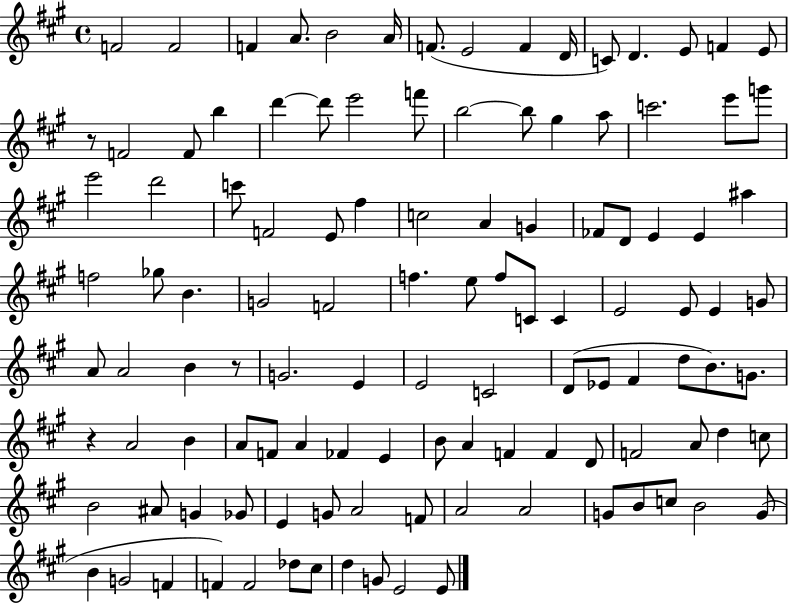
X:1
T:
M:C
L:1/8
K:A
=F4 =F4 | =F2 A3/2 B4 A/2 | (=F3/2 E4 =F2 D/2 | =C) D3 E =F2 E |
z =F4 =F b2 | d'2- d' e'4 =f' | b4- b g2 a | =c'6 e' =g' |
e'4 d'4 | =c' =F4 E ^f2 | =c4 A2 =G2 | _F D E2 E2 ^a2 |
=f4 _g B3 | =G4 =F4 | =f3 e =f =C =C2 | E4 E E2 =G |
A A4 B2 z | =G6 E2 | E4 =C4 | (D _E F2 d B3/2) =G3/2 |
z2 A4 B2 | A =F A2 _F2 E2 | B A2 =F2 =F2 D | =F4 A d2 =c |
B4 ^A =G2 _G | E2 =G A4 =F | A4 A4 | =G B =c B4 (=G |
B2 =G4 =F2 | =F2) =F4 _d c | d2 =G E4 E |]